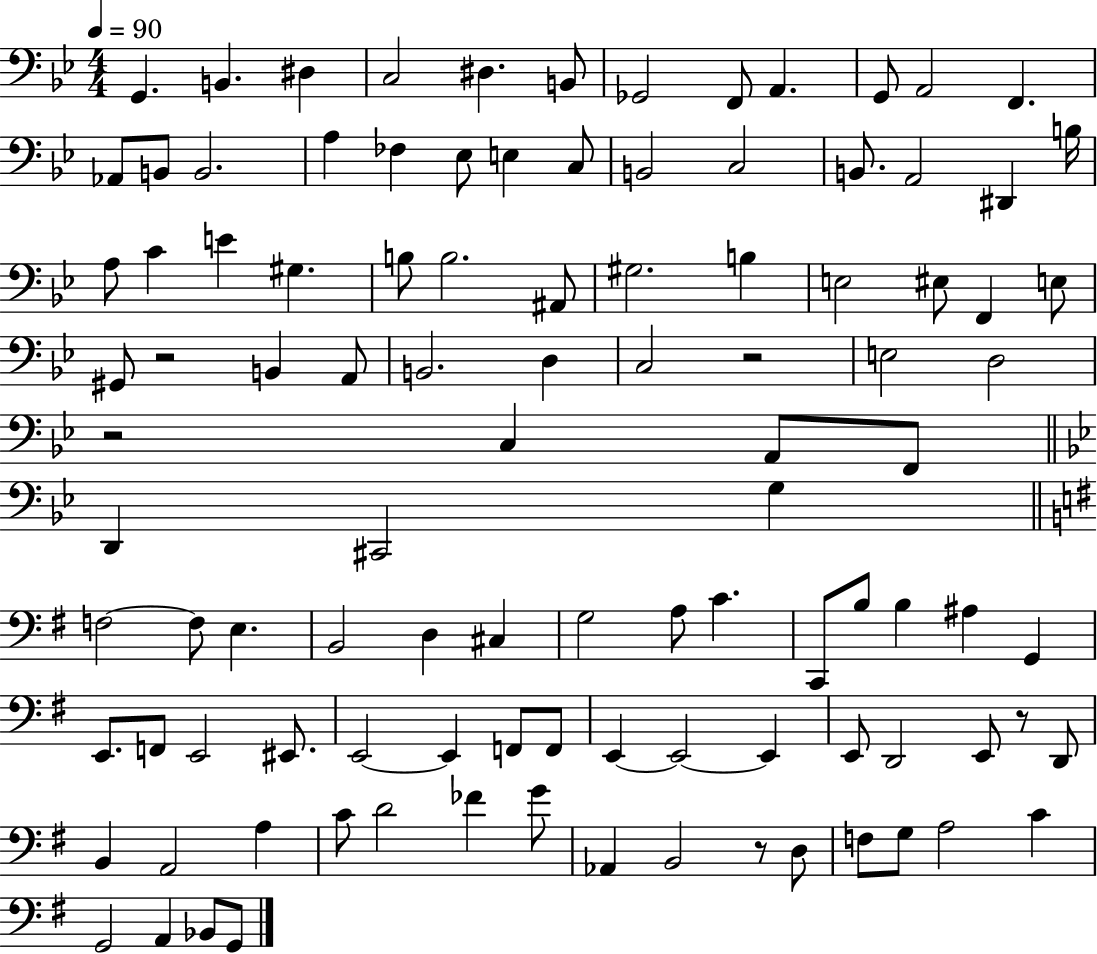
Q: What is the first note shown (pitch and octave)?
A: G2